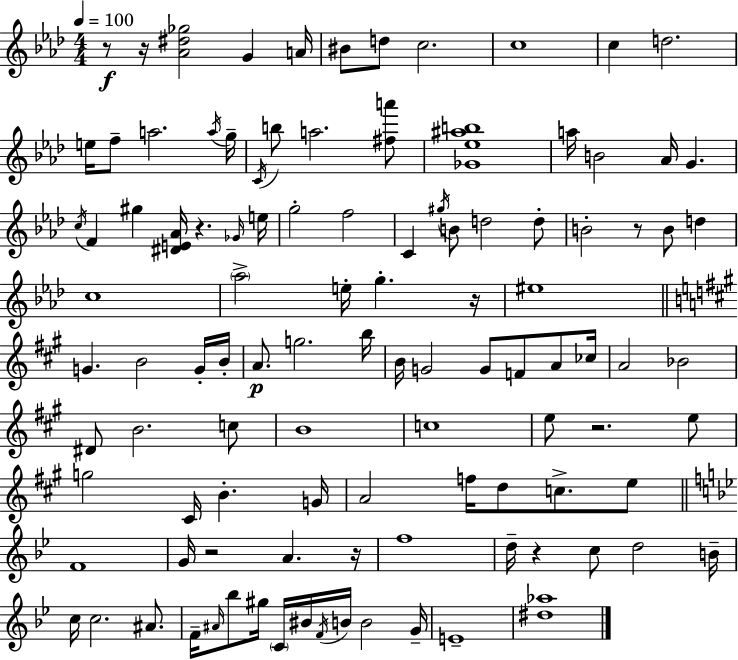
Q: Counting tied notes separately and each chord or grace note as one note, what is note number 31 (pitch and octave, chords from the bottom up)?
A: F5